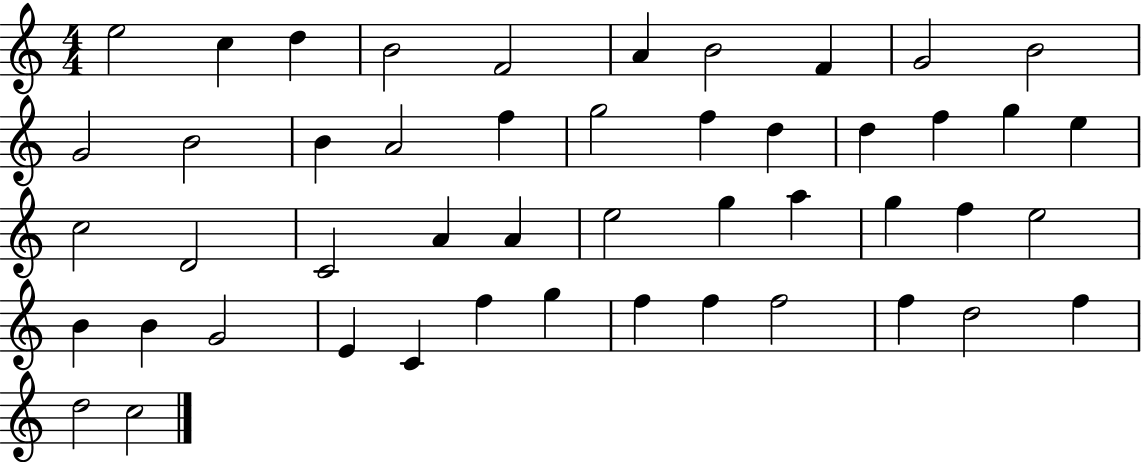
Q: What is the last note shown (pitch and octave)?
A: C5